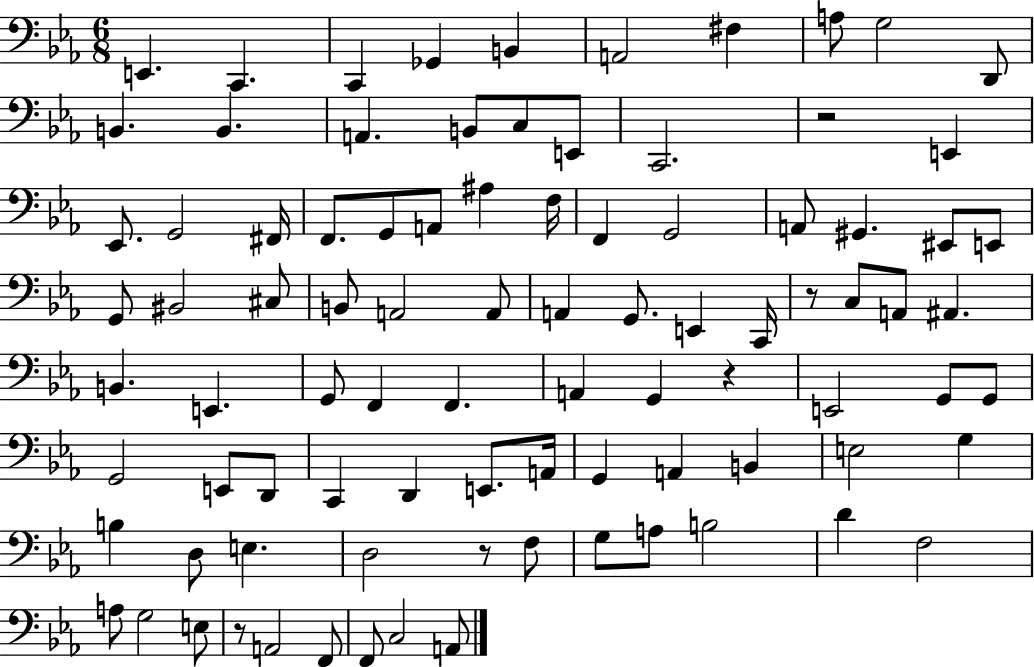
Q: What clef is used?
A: bass